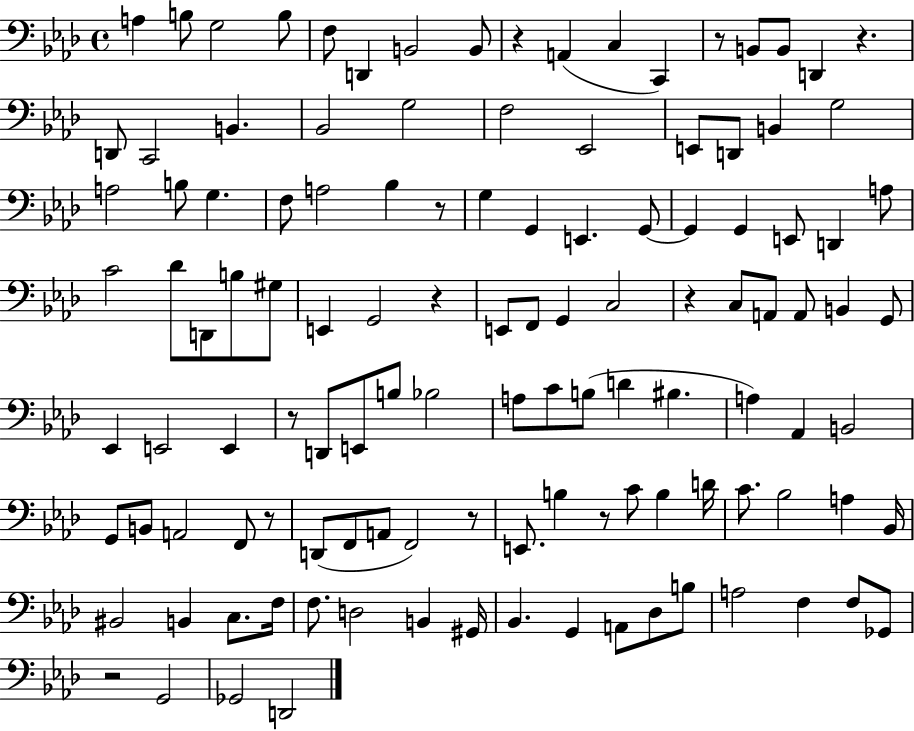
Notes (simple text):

A3/q B3/e G3/h B3/e F3/e D2/q B2/h B2/e R/q A2/q C3/q C2/q R/e B2/e B2/e D2/q R/q. D2/e C2/h B2/q. Bb2/h G3/h F3/h Eb2/h E2/e D2/e B2/q G3/h A3/h B3/e G3/q. F3/e A3/h Bb3/q R/e G3/q G2/q E2/q. G2/e G2/q G2/q E2/e D2/q A3/e C4/h Db4/e D2/e B3/e G#3/e E2/q G2/h R/q E2/e F2/e G2/q C3/h R/q C3/e A2/e A2/e B2/q G2/e Eb2/q E2/h E2/q R/e D2/e E2/e B3/e Bb3/h A3/e C4/e B3/e D4/q B#3/q. A3/q Ab2/q B2/h G2/e B2/e A2/h F2/e R/e D2/e F2/e A2/e F2/h R/e E2/e. B3/q R/e C4/e B3/q D4/s C4/e. Bb3/h A3/q Bb2/s B#2/h B2/q C3/e. F3/s F3/e. D3/h B2/q G#2/s Bb2/q. G2/q A2/e Db3/e B3/e A3/h F3/q F3/e Gb2/e R/h G2/h Gb2/h D2/h